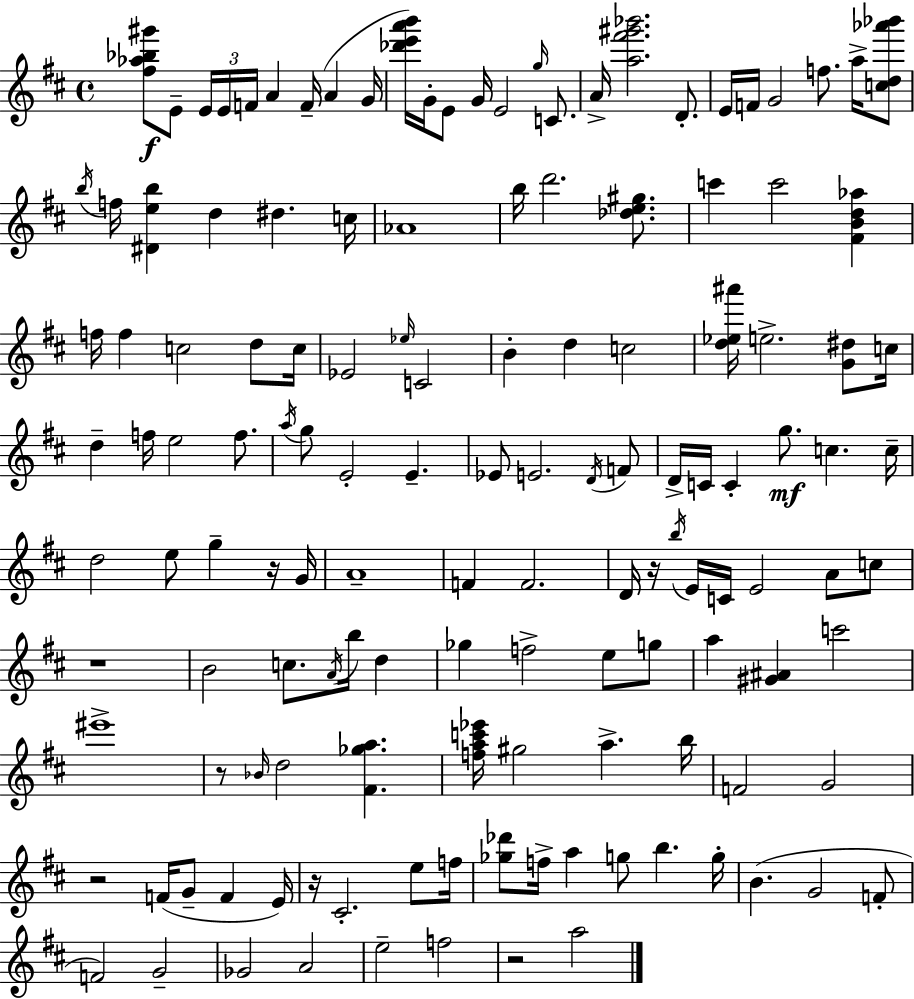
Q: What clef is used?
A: treble